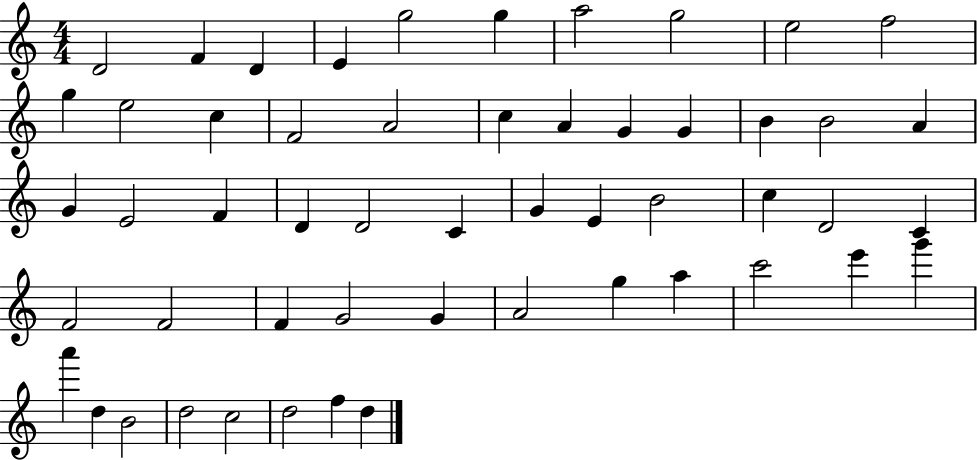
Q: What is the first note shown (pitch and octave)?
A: D4